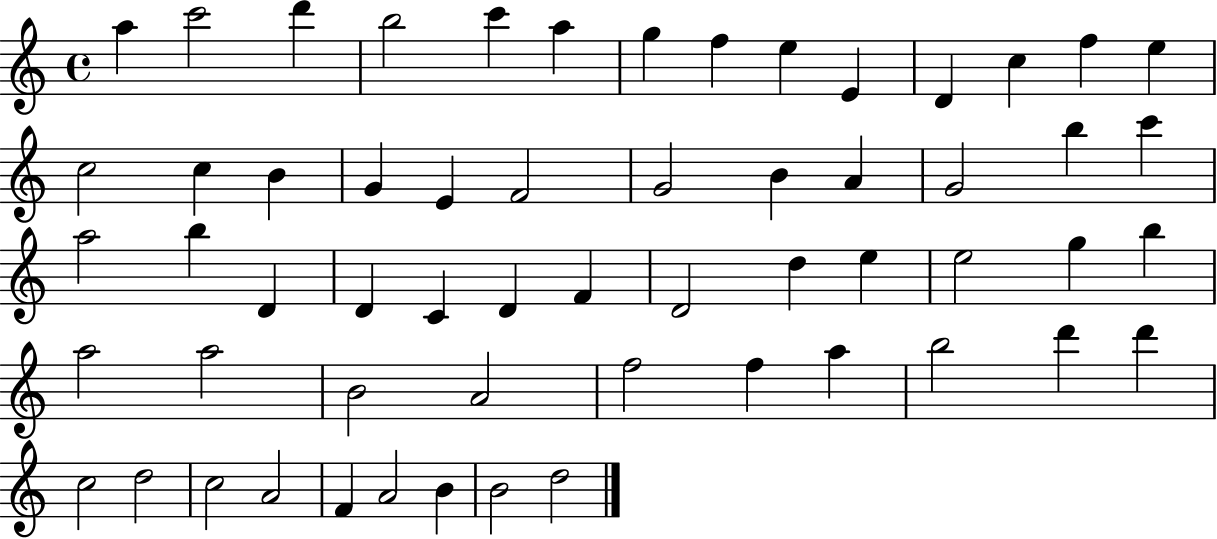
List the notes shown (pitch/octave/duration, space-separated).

A5/q C6/h D6/q B5/h C6/q A5/q G5/q F5/q E5/q E4/q D4/q C5/q F5/q E5/q C5/h C5/q B4/q G4/q E4/q F4/h G4/h B4/q A4/q G4/h B5/q C6/q A5/h B5/q D4/q D4/q C4/q D4/q F4/q D4/h D5/q E5/q E5/h G5/q B5/q A5/h A5/h B4/h A4/h F5/h F5/q A5/q B5/h D6/q D6/q C5/h D5/h C5/h A4/h F4/q A4/h B4/q B4/h D5/h